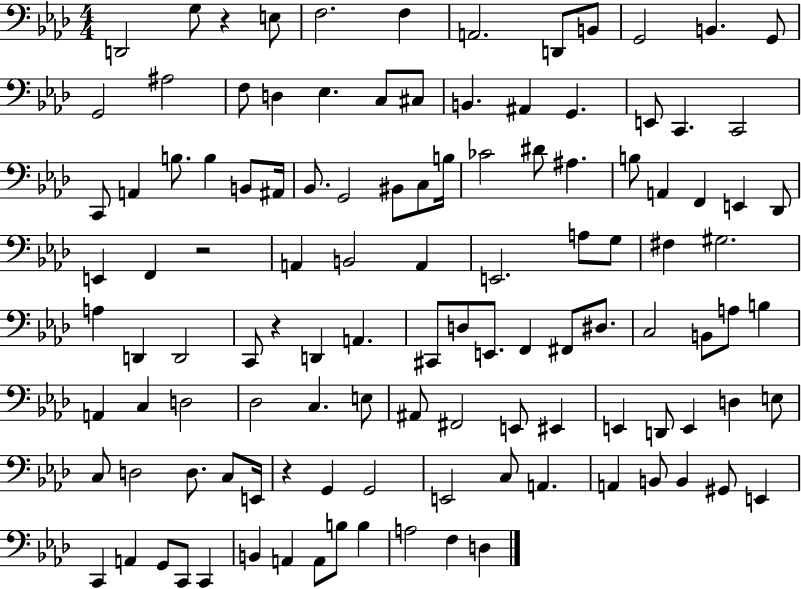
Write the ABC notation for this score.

X:1
T:
M:4/4
L:1/8
K:Ab clef=bass
=D,,4 G, z2 =E, | F,6 F,2 | =A,,6 =D,, =B,, | G,,4 =B,,3 G,, |
G,,4 ^A,4 | F, =D,2 E,3 C, ^C, | =B,,3 ^A,,2 G,,3 | =E,, C,,3 C,,4 |
C,, =A,,2 =B,3/2 =B,2 =B,, ^A,,/2 | B,,3/2 G,,4 ^B,, C, =B,/2 | _C4 ^D ^A,3 | =B, =A,,2 F,,2 =E,,2 D,, |
=E,,2 F,,2 z4 | =A,,2 =B,,4 =A,,2 | =E,,6 =A, G, | ^F,2 ^G,6 |
=A,2 =D,,2 =D,,4 | C,, z2 =D,,2 =A,,3 | ^C,, =D, =E,,3/2 F,,2 ^F,, ^D,3/2 | C,4 =B,, =A, =B,2 |
=A,,2 C,2 =D,4 | D,4 C,3 =E, | ^A,, ^F,,4 =E,, ^E,,2 | =E,,2 =D,, =E,,2 =D,2 =E, |
C, =D,4 =D,3/2 C, =E,,/2 | z2 G,,2 G,,4 | =E,,4 C, =A,,3 | =A,,2 =B,, =B,,2 ^G,, =E,,2 |
C,,2 =A,,2 G,, C,, C,,2 | =B,,2 =A,,2 =A,, =B, =B,2 | =A,4 F,2 =D,2 |]